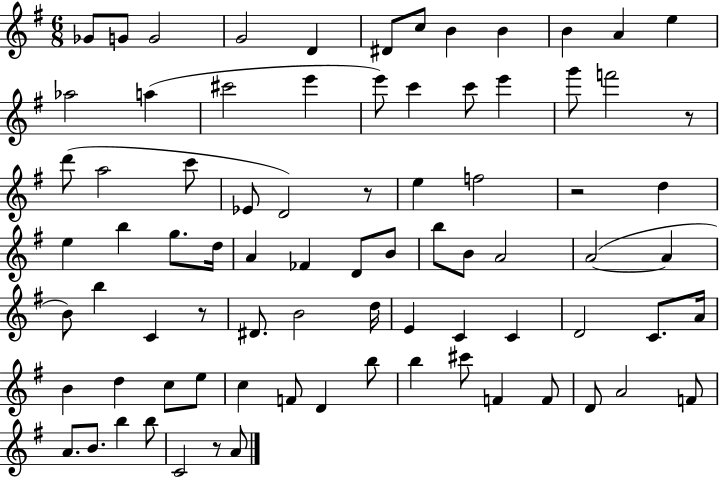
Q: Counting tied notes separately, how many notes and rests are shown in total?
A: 81